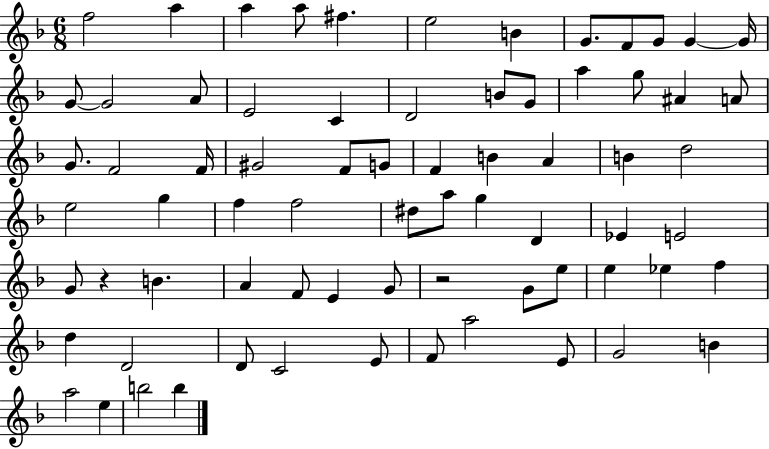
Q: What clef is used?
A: treble